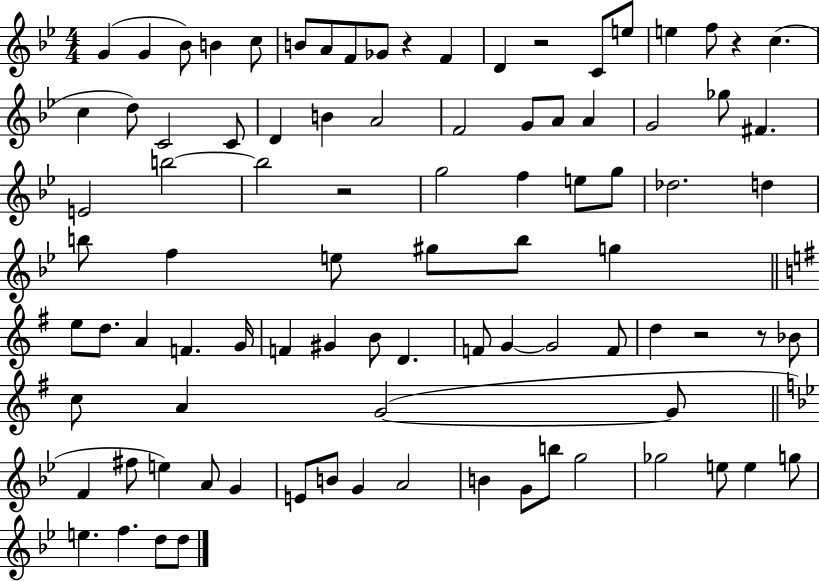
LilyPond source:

{
  \clef treble
  \numericTimeSignature
  \time 4/4
  \key bes \major
  g'4( g'4 bes'8) b'4 c''8 | b'8 a'8 f'8 ges'8 r4 f'4 | d'4 r2 c'8 e''8 | e''4 f''8 r4 c''4.( | \break c''4 d''8) c'2 c'8 | d'4 b'4 a'2 | f'2 g'8 a'8 a'4 | g'2 ges''8 fis'4. | \break e'2 b''2~ | b''2 r2 | g''2 f''4 e''8 g''8 | des''2. d''4 | \break b''8 f''4 e''8 gis''8 b''8 g''4 | \bar "||" \break \key g \major e''8 d''8. a'4 f'4. g'16 | f'4 gis'4 b'8 d'4. | f'8 g'4~ g'2 f'8 | d''4 r2 r8 bes'8 | \break c''8 a'4 g'2~( g'8 | \bar "||" \break \key bes \major f'4 fis''8 e''4) a'8 g'4 | e'8 b'8 g'4 a'2 | b'4 g'8 b''8 g''2 | ges''2 e''8 e''4 g''8 | \break e''4. f''4. d''8 d''8 | \bar "|."
}